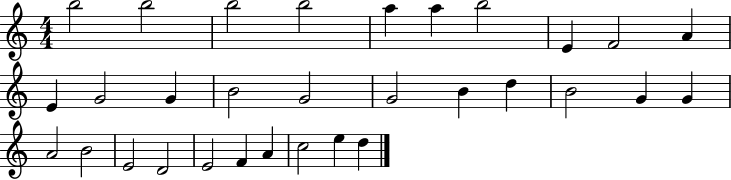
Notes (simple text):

B5/h B5/h B5/h B5/h A5/q A5/q B5/h E4/q F4/h A4/q E4/q G4/h G4/q B4/h G4/h G4/h B4/q D5/q B4/h G4/q G4/q A4/h B4/h E4/h D4/h E4/h F4/q A4/q C5/h E5/q D5/q